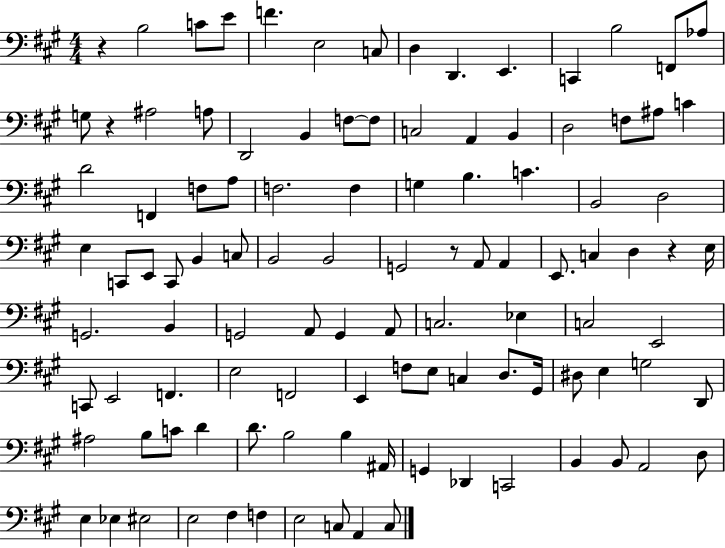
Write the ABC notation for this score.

X:1
T:
M:4/4
L:1/8
K:A clef=bass
z2 B,4 =C E | =F3 E,4 =C, | D,2 D,,3 E,,3 | =C,,2 B,4 =F,, _A, |
=G, z2 ^A,4 =A, | D,,4 B,,2 =F,- =F, | =C,4 A,,2 B,,2 | D,4 =F, ^A, =C2 |
D4 =F,,2 =F, A, | =F,6 =F,2 | =G,2 B,3 =C3 | B,,4 D,4 |
E,2 =C,, E,, =C,, B,,2 =C, | B,,4 B,,4 | =G,,4 z A,, A,,2 | E,,3/2 =C,2 D,2 z2 E,/2 |
=G,,6 B,,2 | =G,,4 A,, =G,,2 A,, | =C,6 _E,2 | =C,4 E,,4 |
=C,, E,,4 =F,,3 | E,4 =F,,4 | E,,2 =F, E, =C,2 D,3/2 G,,/2 | ^D, E,2 =G,4 =D,, |
^A,4 B, =C D2 | D3/2 B,4 B,2 ^A,,/2 | =G,,2 _D,,2 =C,,4 | B,,2 B,, A,,4 D, |
E,2 _E,2 ^E,4 | E,4 F,2 =F,2 | E,4 =C, A,,2 =C, |]